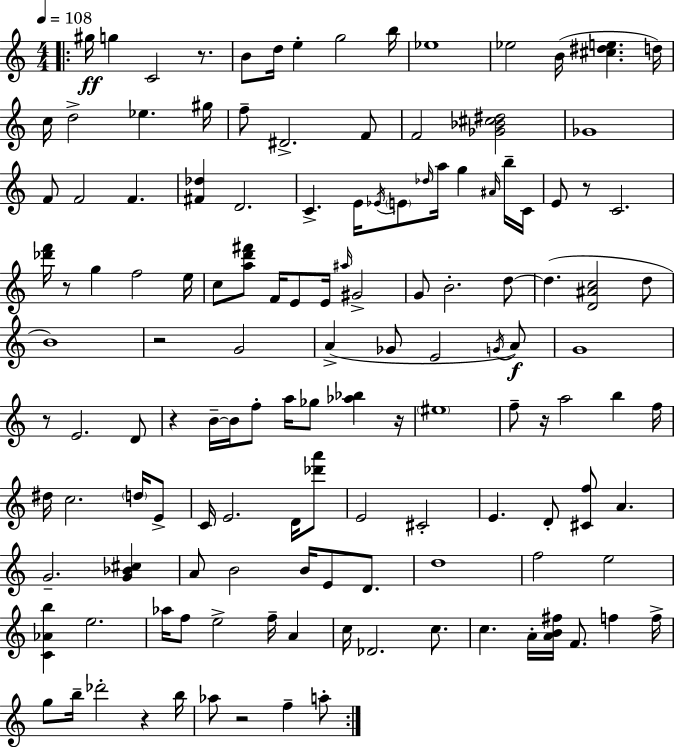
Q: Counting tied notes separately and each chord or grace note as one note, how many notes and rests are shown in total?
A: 135